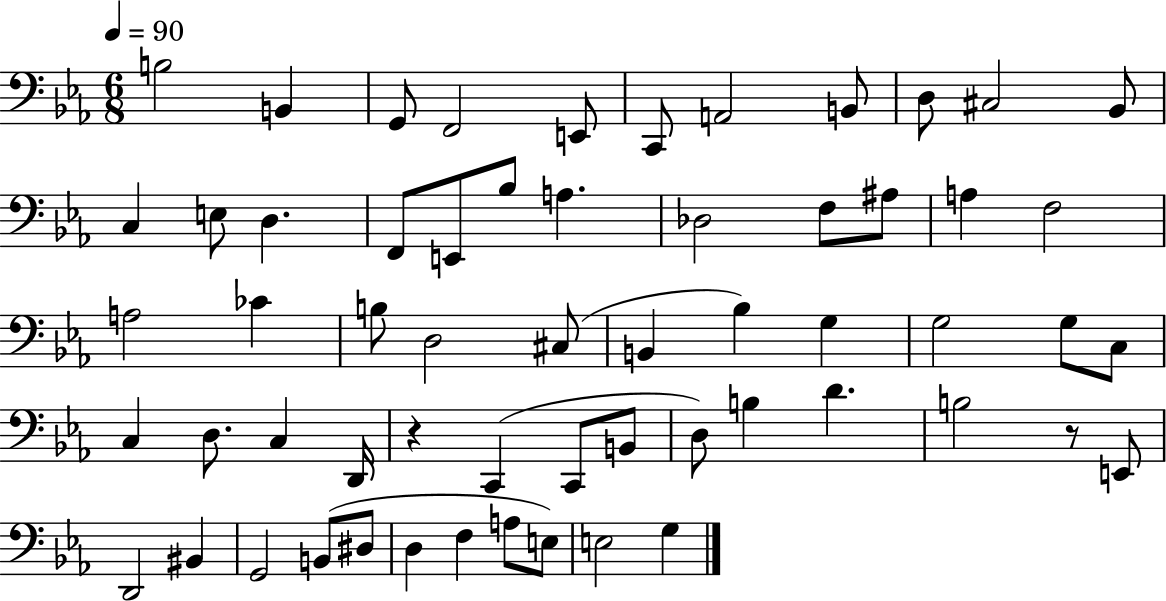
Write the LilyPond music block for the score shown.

{
  \clef bass
  \numericTimeSignature
  \time 6/8
  \key ees \major
  \tempo 4 = 90
  b2 b,4 | g,8 f,2 e,8 | c,8 a,2 b,8 | d8 cis2 bes,8 | \break c4 e8 d4. | f,8 e,8 bes8 a4. | des2 f8 ais8 | a4 f2 | \break a2 ces'4 | b8 d2 cis8( | b,4 bes4) g4 | g2 g8 c8 | \break c4 d8. c4 d,16 | r4 c,4( c,8 b,8 | d8) b4 d'4. | b2 r8 e,8 | \break d,2 bis,4 | g,2 b,8( dis8 | d4 f4 a8 e8) | e2 g4 | \break \bar "|."
}